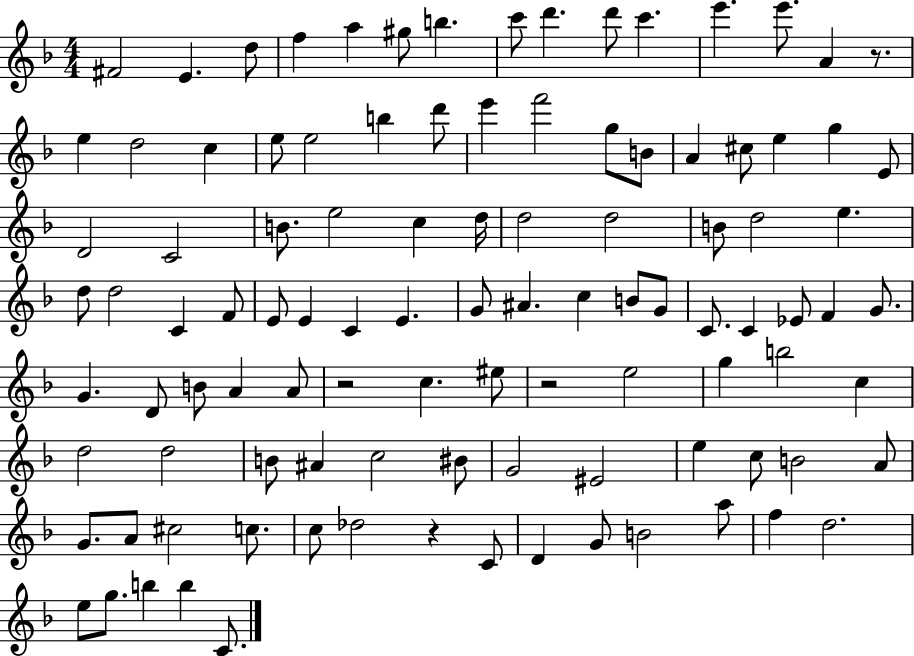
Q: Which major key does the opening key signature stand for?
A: F major